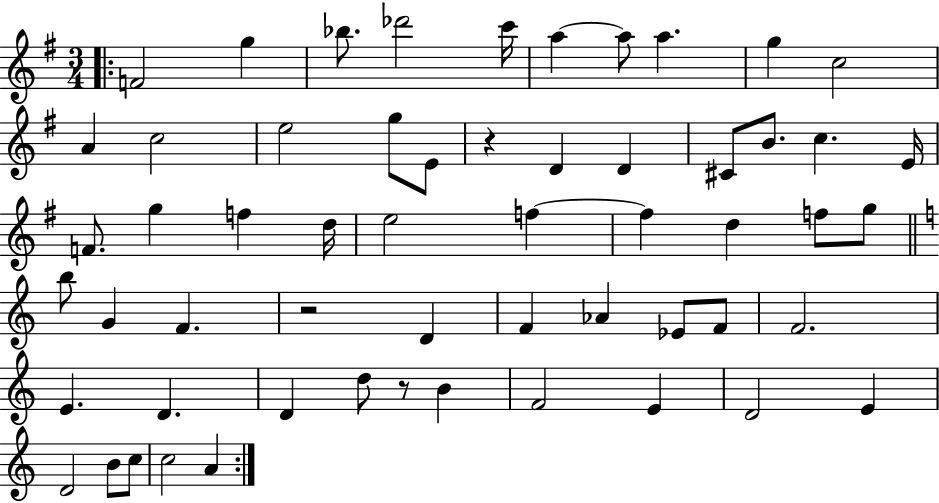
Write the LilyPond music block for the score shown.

{
  \clef treble
  \numericTimeSignature
  \time 3/4
  \key g \major
  \repeat volta 2 { \bar ".|:" f'2 g''4 | bes''8. des'''2 c'''16 | a''4~ a''8 a''4. | g''4 c''2 | \break a'4 c''2 | e''2 g''8 e'8 | r4 d'4 d'4 | cis'8 b'8. c''4. e'16 | \break f'8. g''4 f''4 d''16 | e''2 f''4~ | f''4 d''4 f''8 g''8 | \bar "||" \break \key c \major b''8 g'4 f'4. | r2 d'4 | f'4 aes'4 ees'8 f'8 | f'2. | \break e'4. d'4. | d'4 d''8 r8 b'4 | f'2 e'4 | d'2 e'4 | \break d'2 b'8 c''8 | c''2 a'4 | }
}